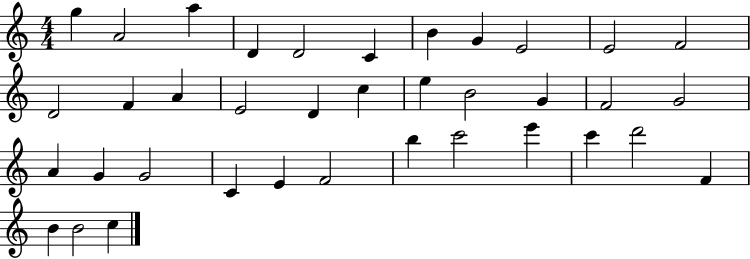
X:1
T:
M:4/4
L:1/8
K:C
g2 A4 a2 | D2 D4 C2 | B2 G2 E4 | E4 F4 |
D4 F2 A2 | E4 D2 c2 | e2 B4 G2 | F4 G4 |
A2 G2 G4 | C2 E2 F4 | b2 c'4 e'2 | c'2 d'4 F2 |
B2 B4 c2 |]